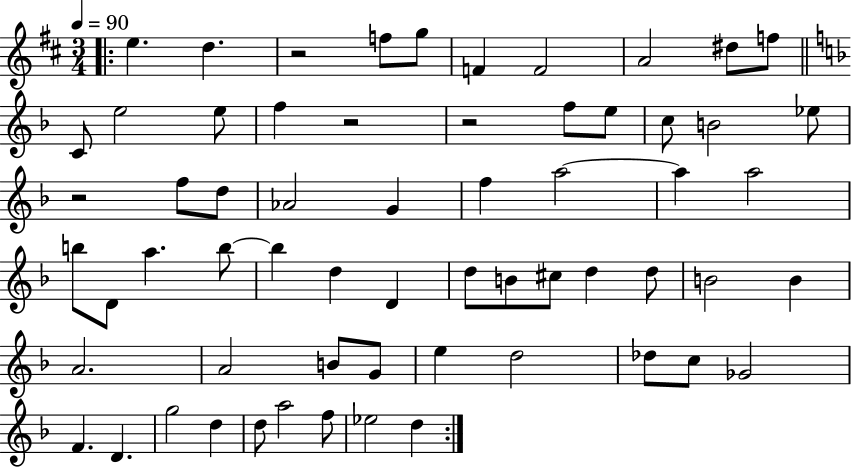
{
  \clef treble
  \numericTimeSignature
  \time 3/4
  \key d \major
  \tempo 4 = 90
  \repeat volta 2 { \bar ".|:" e''4. d''4. | r2 f''8 g''8 | f'4 f'2 | a'2 dis''8 f''8 | \break \bar "||" \break \key d \minor c'8 e''2 e''8 | f''4 r2 | r2 f''8 e''8 | c''8 b'2 ees''8 | \break r2 f''8 d''8 | aes'2 g'4 | f''4 a''2~ | a''4 a''2 | \break b''8 d'8 a''4. b''8~ | b''4 d''4 d'4 | d''8 b'8 cis''8 d''4 d''8 | b'2 b'4 | \break a'2. | a'2 b'8 g'8 | e''4 d''2 | des''8 c''8 ges'2 | \break f'4. d'4. | g''2 d''4 | d''8 a''2 f''8 | ees''2 d''4 | \break }
}